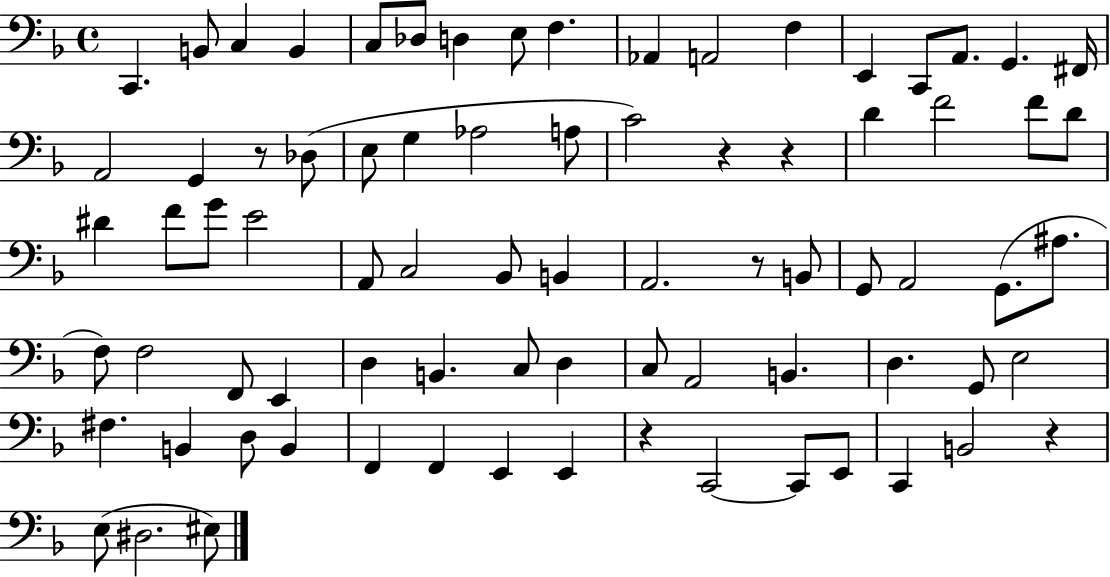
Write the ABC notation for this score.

X:1
T:
M:C
L:1/8
K:F clef=bass
C,,3 =B,, C,2 =B,,2 | C, _D, =D,2 E, F,3 | _A,,2 =A,,4 F,2 | E,,2 C,, A,,3/2 G,,3 ^F,,/2 |
A,,4 G,,2 z (_D, | E, G,2 _A,4 =A, | C4) z2 z2 | D2 F4 F D |
^D2 F G E4 | A,, C,4 B,, =B,,2 | A,,6 z =B,, | G,, A,,4 (G,,3/2 ^A,3/2 |
F,) F,4 F,, E,,2 | D,2 =B,,3 C, D,2 | C, A,,4 =B,,3 | D,3 G,, E,4 |
^F,3 =B,,2 D, =B,,2 | F,,2 F,,2 E,,2 E,,2 | z2 C,,4- C,, E,, | C,,2 =B,,4 z2 |
(E, ^D,6 ^E,) |]